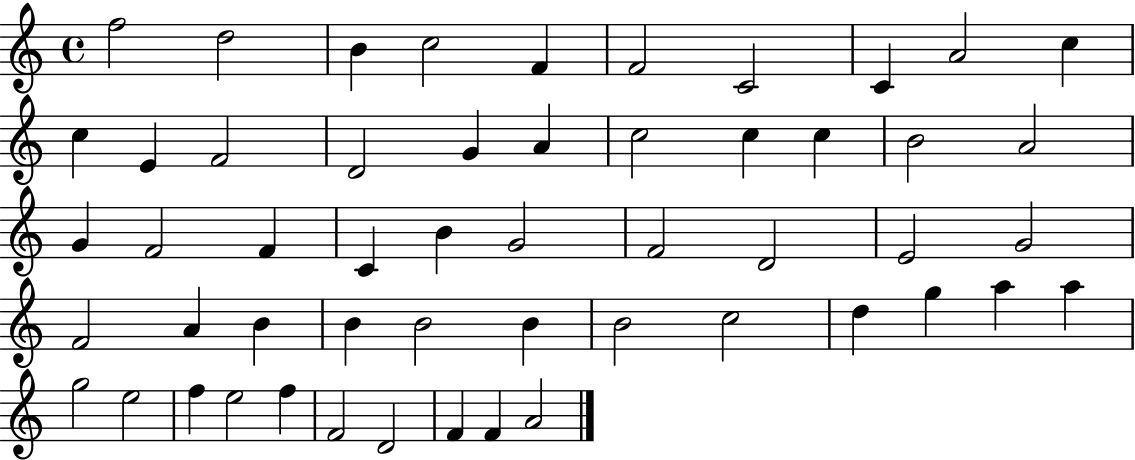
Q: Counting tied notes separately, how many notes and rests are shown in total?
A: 53